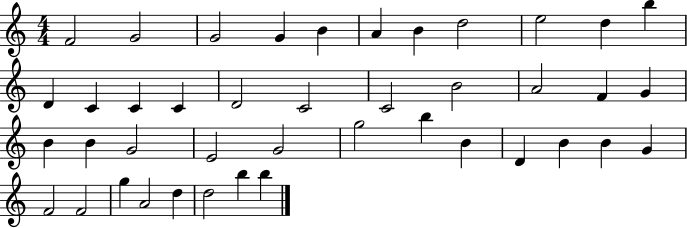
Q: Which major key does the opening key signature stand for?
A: C major